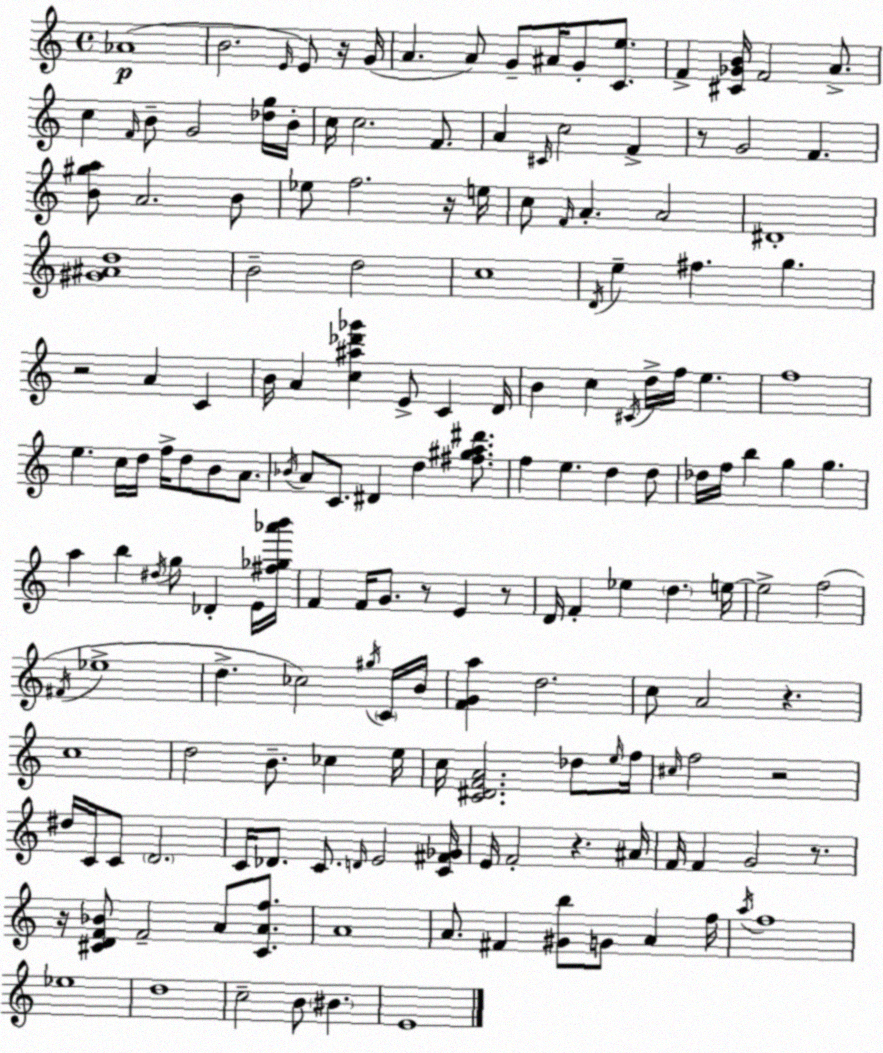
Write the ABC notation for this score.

X:1
T:
M:C
L:1/8
K:C
(!p!_A8 | B6 {E/2} E) z/2 (G/2 | A3 A) !tenuto!G ^A/2 .G [Ce]3/2 | !accent!F2 [^C_GB]/2 F4 !accent!A3/2 |
c2 {F/2} !tenuto!B G4 [_dg]/2 .B/2 | c/2 c6 F3/2 | A2 {^C/2} =c4 !accent!F2 | z G4 F3 |
[B^ga] A6 B | _e f6 z/2 =e/2 | c {F/2} .A3 A4 | .^D8 |
[^G^Ad]8 | !tenuto!B4 d4 | c8 | {/D/2} !tenuto!e2 ^f3 g3 |
z4 A2 C2 | B/2 A2 [c^a_d'_g']2 !accent!E C2 =D/2 | B2 c2 {/^C/2} !accent!d/2 f/2 e3 | f8 |
e3 c/2 d/2 !accent!f/2 d B A3/2 | {/_B/2} A C3/2 ^D2 =d2 [^f^ga^d']3/2 | f2 e3 d2 d | _d/2 f/2 b2 g2 g3 |
a2 b2 {/^d/2} g ._D2 E/2 [^f_g_a'b']/2 | F2 F/2 G3/2 z E2 z | D/2 .F2 _e2 d3 =e/2- | !accent!e4 (f4 |
{/^F/2} !accent!_e8 | !accent!d3 _c4) {/^g/2} =C/2 B/2 | [FGa]2 d6 | c A4 z3 |
c8 | d4 !tenuto!B3/2 _c2 e/2 | c/2 [C^DFA]6 _d {e/2} f/2 | {^c/2} f4 z4 |
^d/2 C/2 C =D6 | C/2 _D3/2 C3/2 {=D/2} E4 [C^F_G]/2 | E/2 .F4 z3 ^A/2 | F/2 F2 G4 z3/2 |
z/2 [^CDF_B] !tenuto!F4 A [^CAf]3/2 | A8 | A3/2 ^F2 [^Gb] =G A2 =f/2 | {/a/2} f8 |
_e8 | d8 | !tenuto!c4 B ^B3 | E8 |]